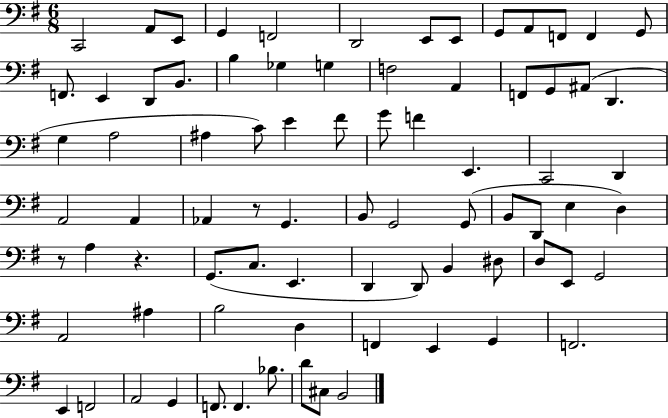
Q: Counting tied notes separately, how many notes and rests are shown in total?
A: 80